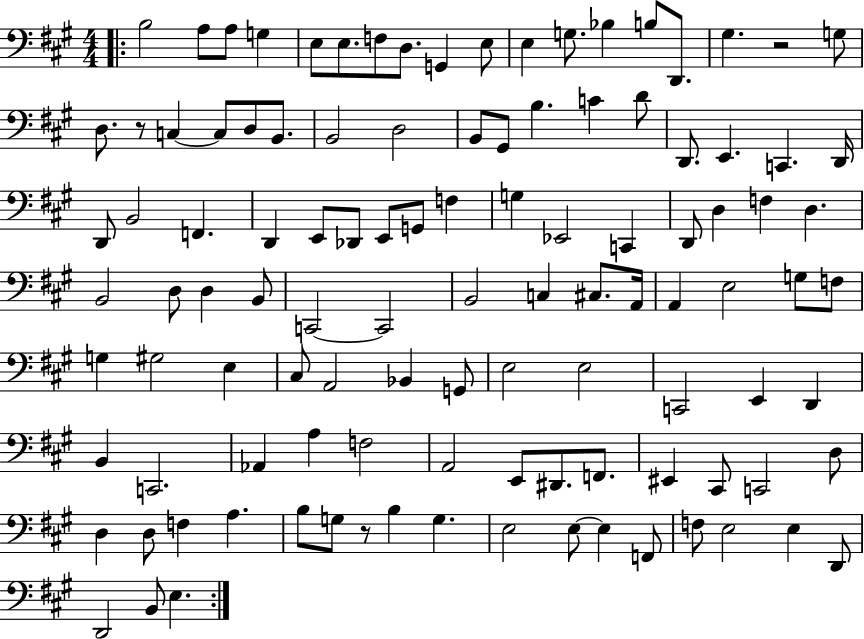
X:1
T:
M:4/4
L:1/8
K:A clef=bass
|: B,4 A, A, =G,2 | E, E,3/2 =F, D,3/2 =G,,2 E, | E,2 =G,3/2 _B,2 =B, D,,3/2 | G,3 z4 =G, |
D,3/2 z =C,2- =C, D, B,,3/2 | B,,4 D,4 | B,, G,, B,3 =C2 D | D,,3/2 E,,3 =C,,3 D,,/2 |
D,, B,,4 =F,,3 | D,,2 E,, _D,, E,, =G,, =F,2 | =G,2 _E,,4 =C,,2 | D,, D,2 =F,2 D,3 |
B,,4 D, D,2 B,, | =C,,4- =C,,4 | B,,4 =C,2 ^C,3/2 A,,/2 | A,,2 E,4 =G, =F, |
=G,2 ^G,4 E,2 | C, A,,4 _B,,2 =G,, | E,4 E,4 | =C,,4 E,,2 D,,2 |
B,,2 =C,,6 | _A,,2 =A,2 =F,4 | A,,4 E,, ^D,,3/2 =F,,3/2 | ^E,,2 C,, =C,,4 D, |
D,2 D, =F,2 A,3 | B, =G, z B,2 =G,3 | E,4 E,- E,2 =F,, | =F, E,4 E,2 D,, |
D,,4 B,, E,3 :|